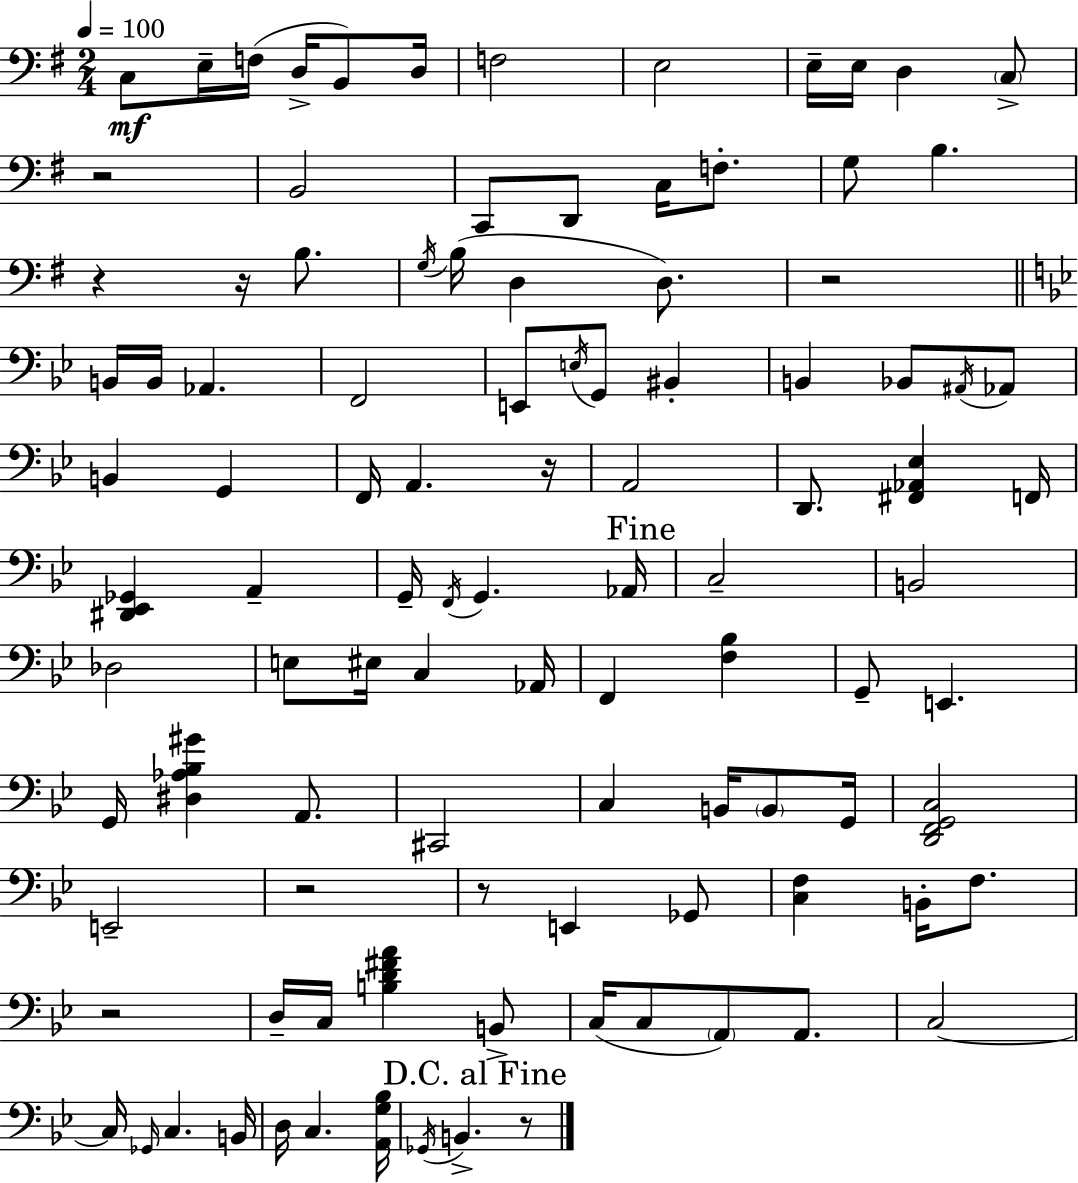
X:1
T:
M:2/4
L:1/8
Q:1/4=100
K:Em clef=bass
!mf!C, !tenuto!E,/2 (=F,/2 !accent!D,/2 B,,) D,/2 | =F,4 | E,4 | !tenuto!E,/2 E,/2 D,2 !accent!C, |
z4 | B,,4 | C,, D,, C,/2 .=F,3/2 | G, B,3 |
z2 z/2 B,3/2 | {/G,/2} (B,/2 D,2 D,3/2) | z4 ||
K:Gm clef=bass
=B,,/2 =B,,/2 _A,,3 | F,,4 | =E,, {/=E,/2} G,, .^B,,2 | =B,,2 _B,, {/^A,,/2} _A,, |
=B,,2 G,,2 | F,,/2 A,,3 z/2 | A,,4 | D,,3/2 [^F,,_A,,E,]2 =F,,/2 |
[^D,,E,,_G,,]2 !tenuto!A,,2 | !tenuto!G,,/2 {/F,,/2} G,,3 _A,,/2 "^Fine"| !tenuto!C,4 | =B,,4 |
_D,4 | =E, ^E,/2 C,2 _A,,/2 | F,,2 [F,B,]2 | !tenuto!G,, =E,,3 |
G,,/2 [^D,_A,B,^G]2 =A,,3/2 | ^C,,4 | C,2 =B,,/2 =B,, G,,/2 | [D,,F,,G,,C,]4 |
!tenuto!=E,,4 | z4 | z =E,,2 _G,, | [C,F,]2 .=B,,/2 F,3/2 |
z4 | !tenuto!D,/2 C,/2 [=B,D^FA]2 !accent!=B,, | (C,/2 C, A,,) A,,3/2 | C,4- |
C,/2 {_G,,/2} C,3 =B,,/2 | D,/2 C,3 [A,,G,B,]/2 | {/_G,,/2} !accent!=B,,3 z "^D.C. al Fine"|]